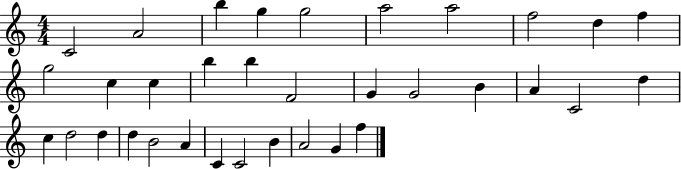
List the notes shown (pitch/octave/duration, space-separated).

C4/h A4/h B5/q G5/q G5/h A5/h A5/h F5/h D5/q F5/q G5/h C5/q C5/q B5/q B5/q F4/h G4/q G4/h B4/q A4/q C4/h D5/q C5/q D5/h D5/q D5/q B4/h A4/q C4/q C4/h B4/q A4/h G4/q F5/q